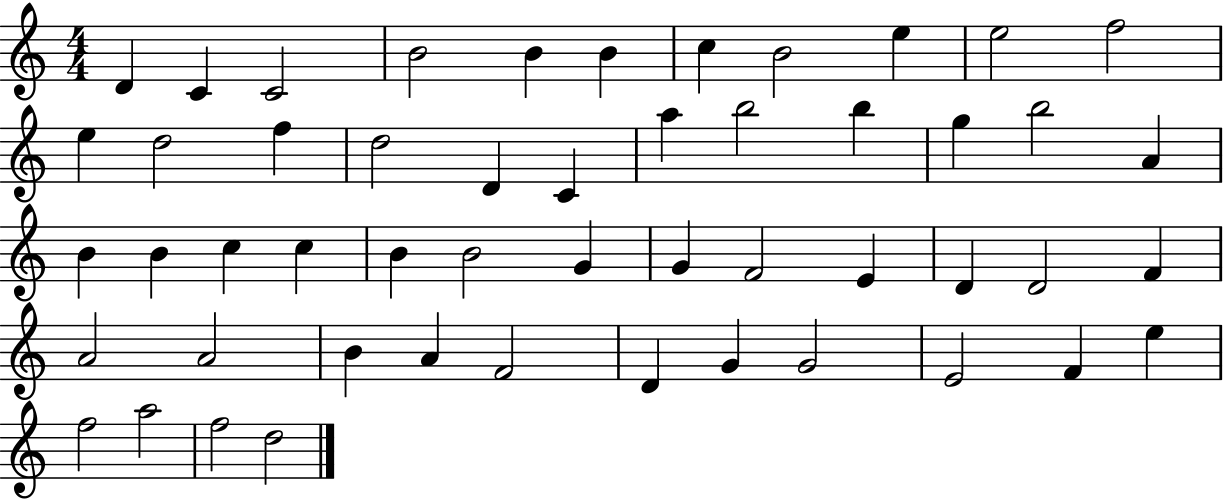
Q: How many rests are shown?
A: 0